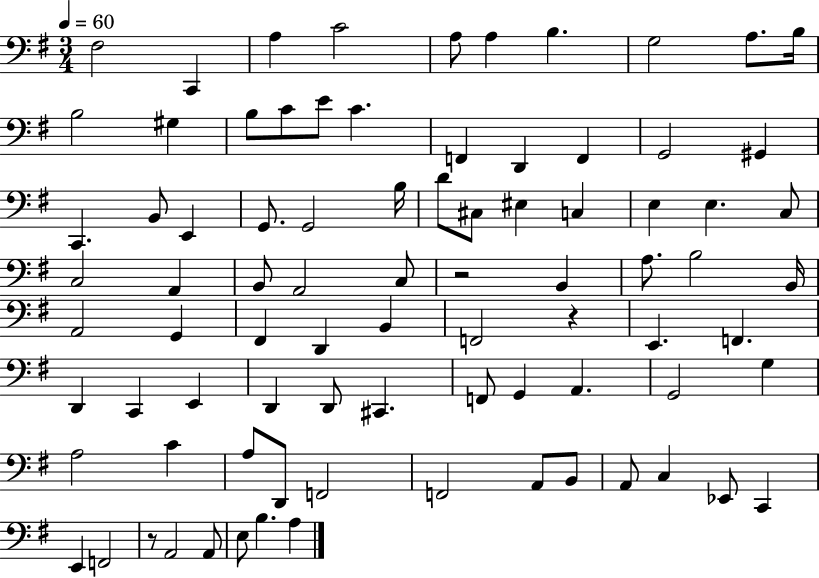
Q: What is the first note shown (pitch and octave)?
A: F#3